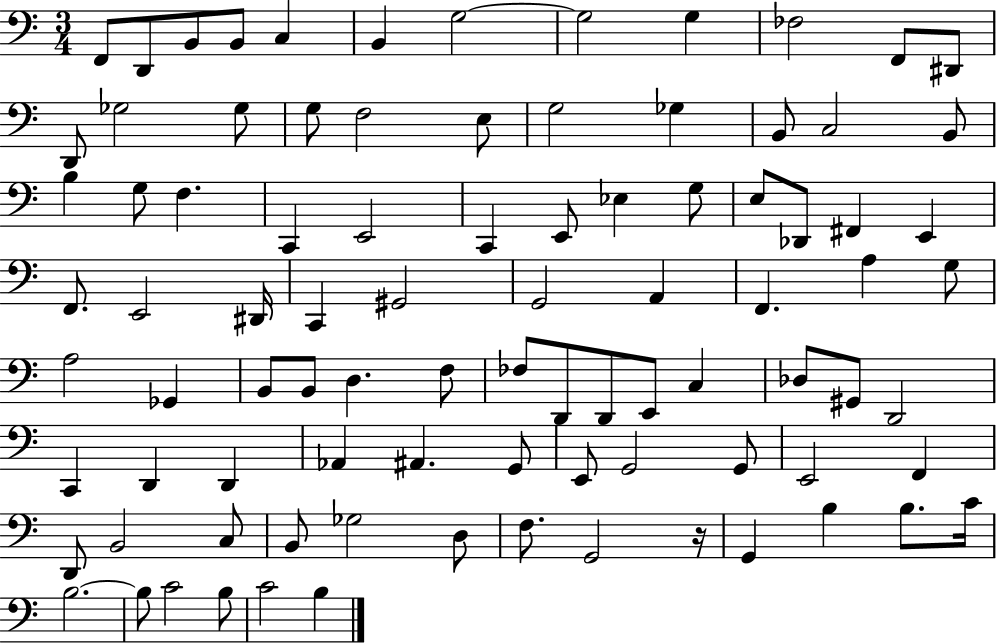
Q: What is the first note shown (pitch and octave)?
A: F2